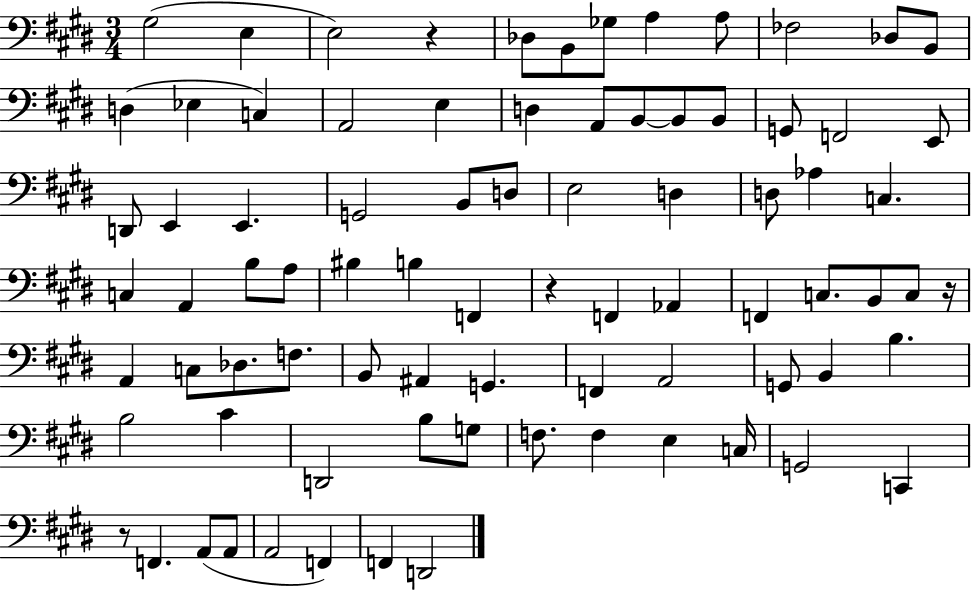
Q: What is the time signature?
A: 3/4